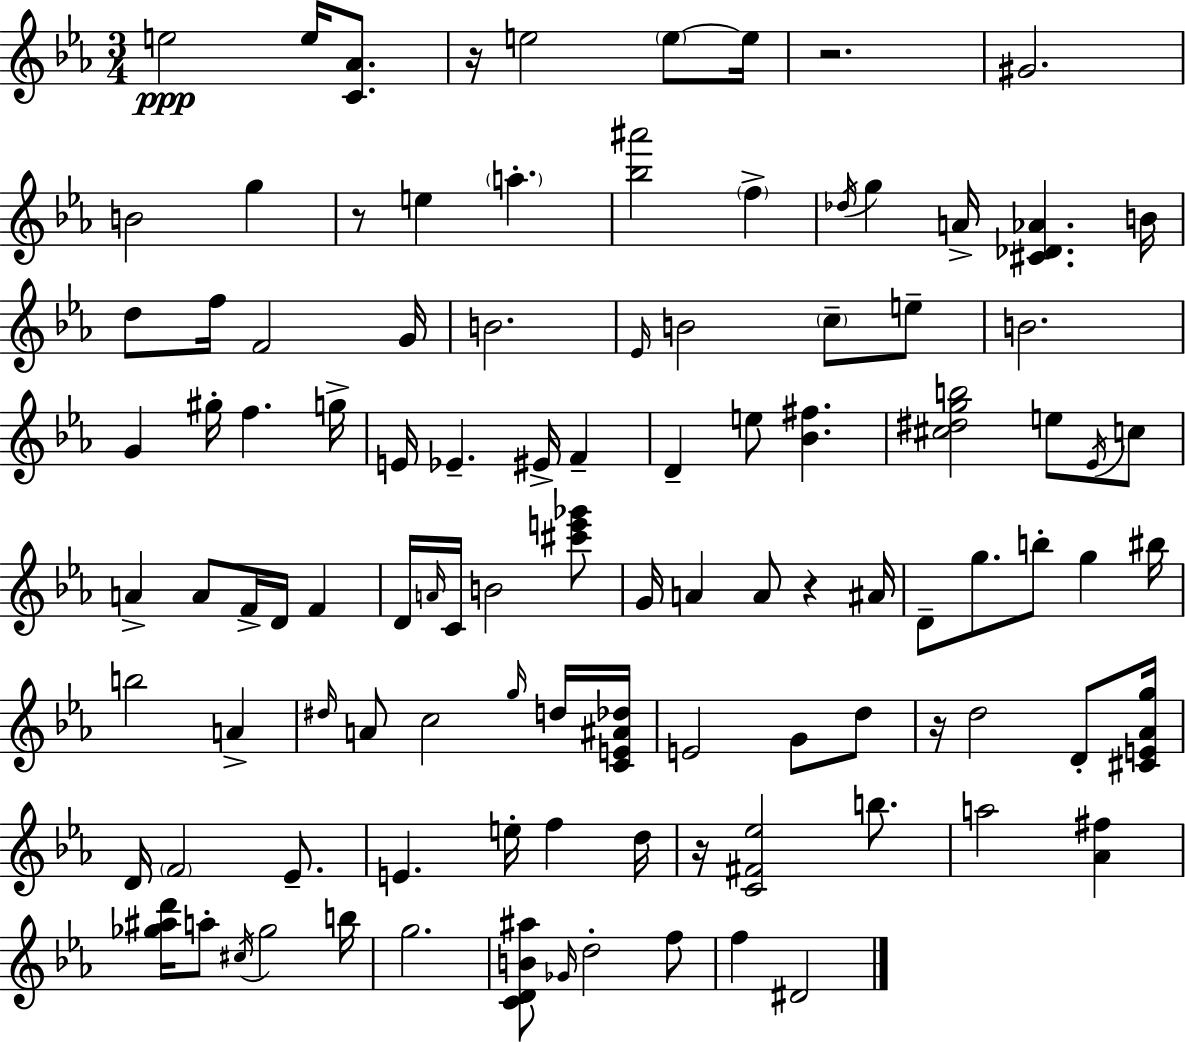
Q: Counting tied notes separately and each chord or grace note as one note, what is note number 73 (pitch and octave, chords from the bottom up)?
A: D5